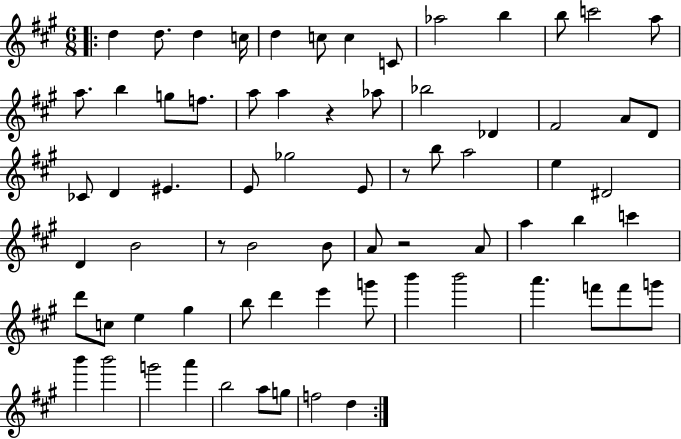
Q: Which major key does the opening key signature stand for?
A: A major